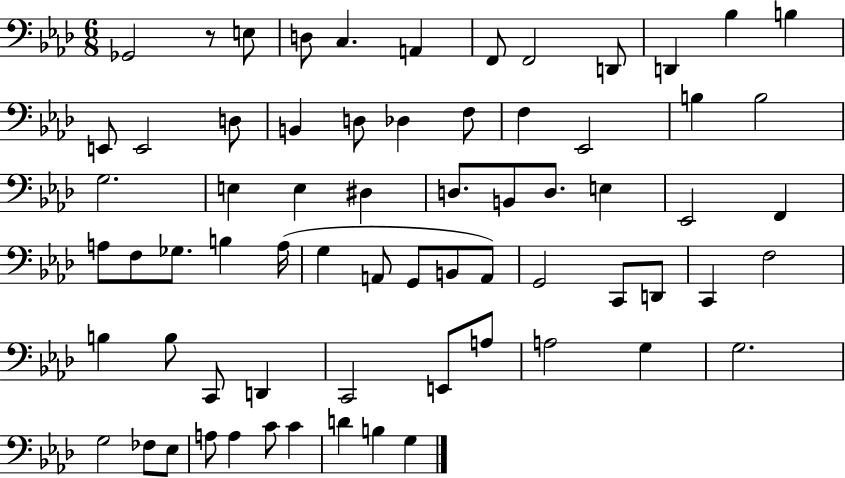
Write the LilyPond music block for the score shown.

{
  \clef bass
  \numericTimeSignature
  \time 6/8
  \key aes \major
  ges,2 r8 e8 | d8 c4. a,4 | f,8 f,2 d,8 | d,4 bes4 b4 | \break e,8 e,2 d8 | b,4 d8 des4 f8 | f4 ees,2 | b4 b2 | \break g2. | e4 e4 dis4 | d8. b,8 d8. e4 | ees,2 f,4 | \break a8 f8 ges8. b4 a16( | g4 a,8 g,8 b,8 a,8) | g,2 c,8 d,8 | c,4 f2 | \break b4 b8 c,8 d,4 | c,2 e,8 a8 | a2 g4 | g2. | \break g2 fes8 ees8 | a8 a4 c'8 c'4 | d'4 b4 g4 | \bar "|."
}